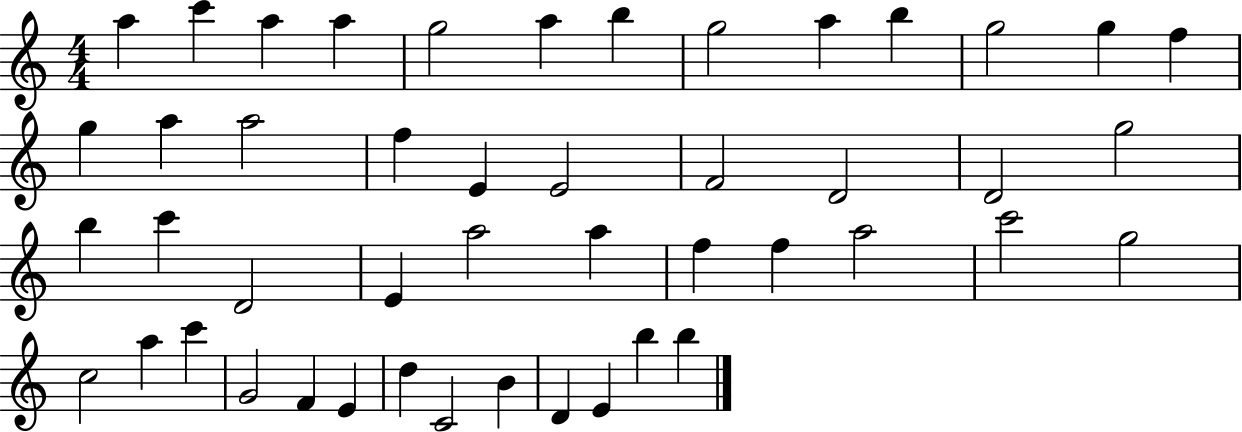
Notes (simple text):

A5/q C6/q A5/q A5/q G5/h A5/q B5/q G5/h A5/q B5/q G5/h G5/q F5/q G5/q A5/q A5/h F5/q E4/q E4/h F4/h D4/h D4/h G5/h B5/q C6/q D4/h E4/q A5/h A5/q F5/q F5/q A5/h C6/h G5/h C5/h A5/q C6/q G4/h F4/q E4/q D5/q C4/h B4/q D4/q E4/q B5/q B5/q